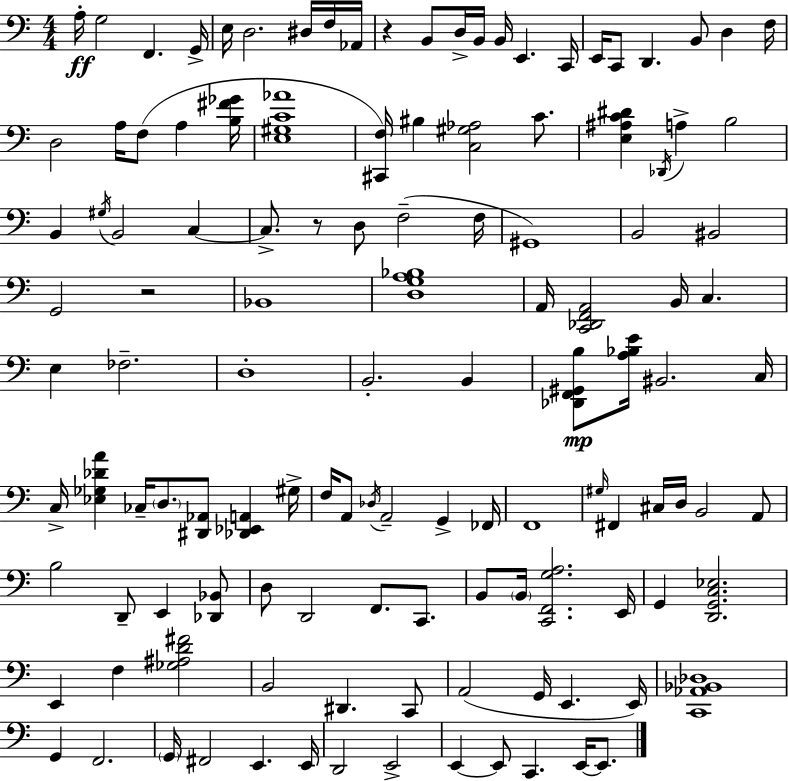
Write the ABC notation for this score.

X:1
T:
M:4/4
L:1/8
K:Am clef=bass
!ff!.A,/2 G,4 F,,3 !accent!G,,/2 | E,/2 D,6 ^D,/2 F,/2 _A,,/2 | z2 B,, !accent!D,/2 B,,/2 B,,/2 E,,3 C,,/2 | E,,/2 C,, D,,3 B,, D,2 F,/2 |
D,4 A,/2 (F, A,2 [B,^F_G]/2 | [E,^G,C_A]8 | [^C,,F,]/2) ^B,2 [=C,^G,_A,]4 =C3/2 | [E,^A,C^D]2 {/_D,,/2} !accent!=A,2 B,4 |
B,,2 {/^G,/2} B,,4 C,2- | !accent!C,3/2 z D, (!tenuto!F,4 F,/2 | ^G,,8) | B,,4 ^B,,4 |
G,,4 z4 | _B,,8 | [D,G,A,_B,]8 | A,,/2 [C,,_D,,F,,A,,]4 B,,/2 C,3 |
E,2 !tenuto!_F,6 | .D,8 | .B,,6 B,,2 | !mp![_D,,F,,^G,,B,] [A,_B,E]/2 ^B,,6 C,/2 |
!accent!C,/2 [_E,_G,_DA]2 !tenuto!_C,/2 =D,3/2 [^D,,_A,,] [_D,,_E,,=A,,]2 !accent!^G,/2 | F,/2 A,, {/_D,/2} !tenuto!A,,4 !accent!G,,2 _F,,/2 | F,,8 | {^G,/2} ^F,,2 ^C,/2 D,/2 B,,4 A,, |
B,4 !tenuto!D,, E,,2 [_D,,_B,,] | D, D,,4 F,,3/2 C,,3/2 | B,, B,,/2 [C,,F,,G,A,]6 E,,/2 | G,,2 [D,,G,,C,_E,]6 |
E,,2 F,2 [_G,^A,D^F]4 | B,,4 ^D,,3 C,, | (A,,4 G,,/2 E,,3 E,,/2) | [C,,_A,,_B,,_D,]8 |
G,,2 F,,6 | G,,/2 ^F,,4 E,,3 E,,/2 | D,,4 !accent!E,,4 | E,,2- E,, C,,3 E,,/2- E,,3/2 |]